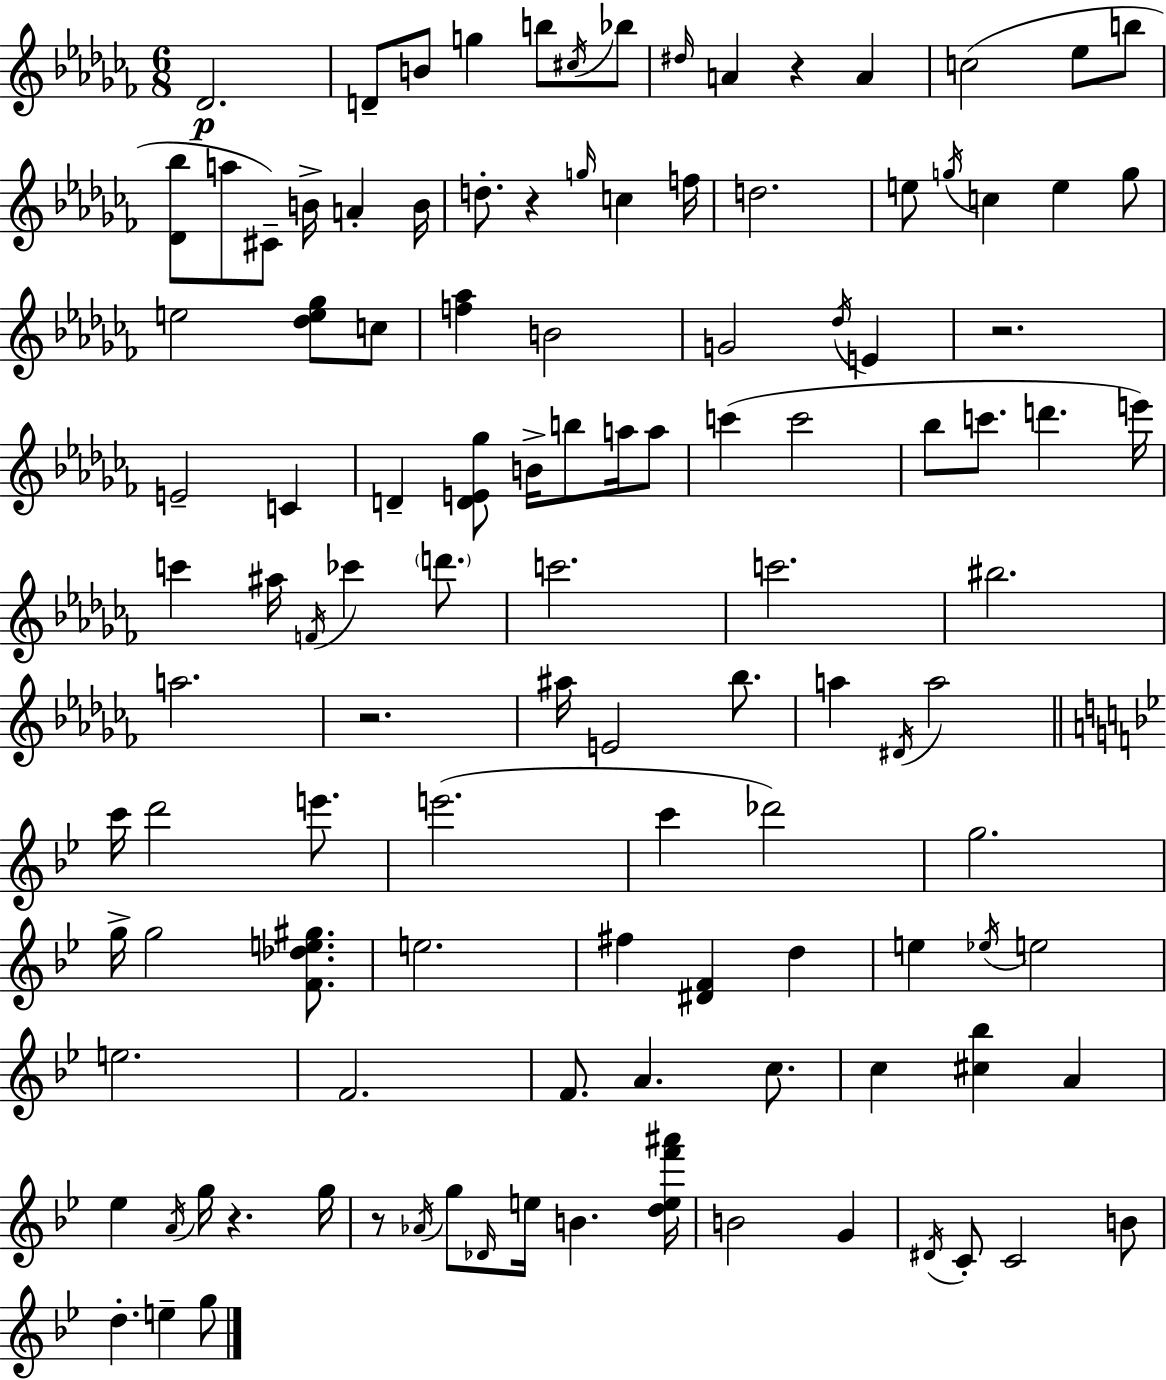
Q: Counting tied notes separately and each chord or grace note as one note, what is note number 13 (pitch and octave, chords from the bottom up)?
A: B5